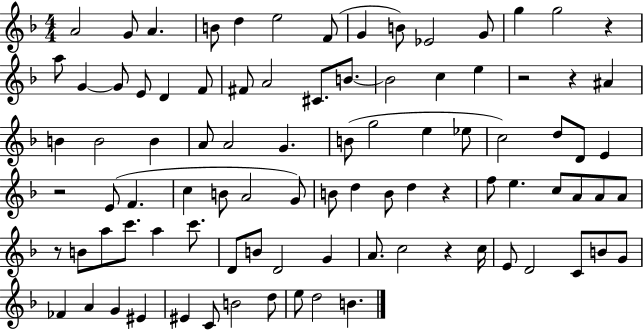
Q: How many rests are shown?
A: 7